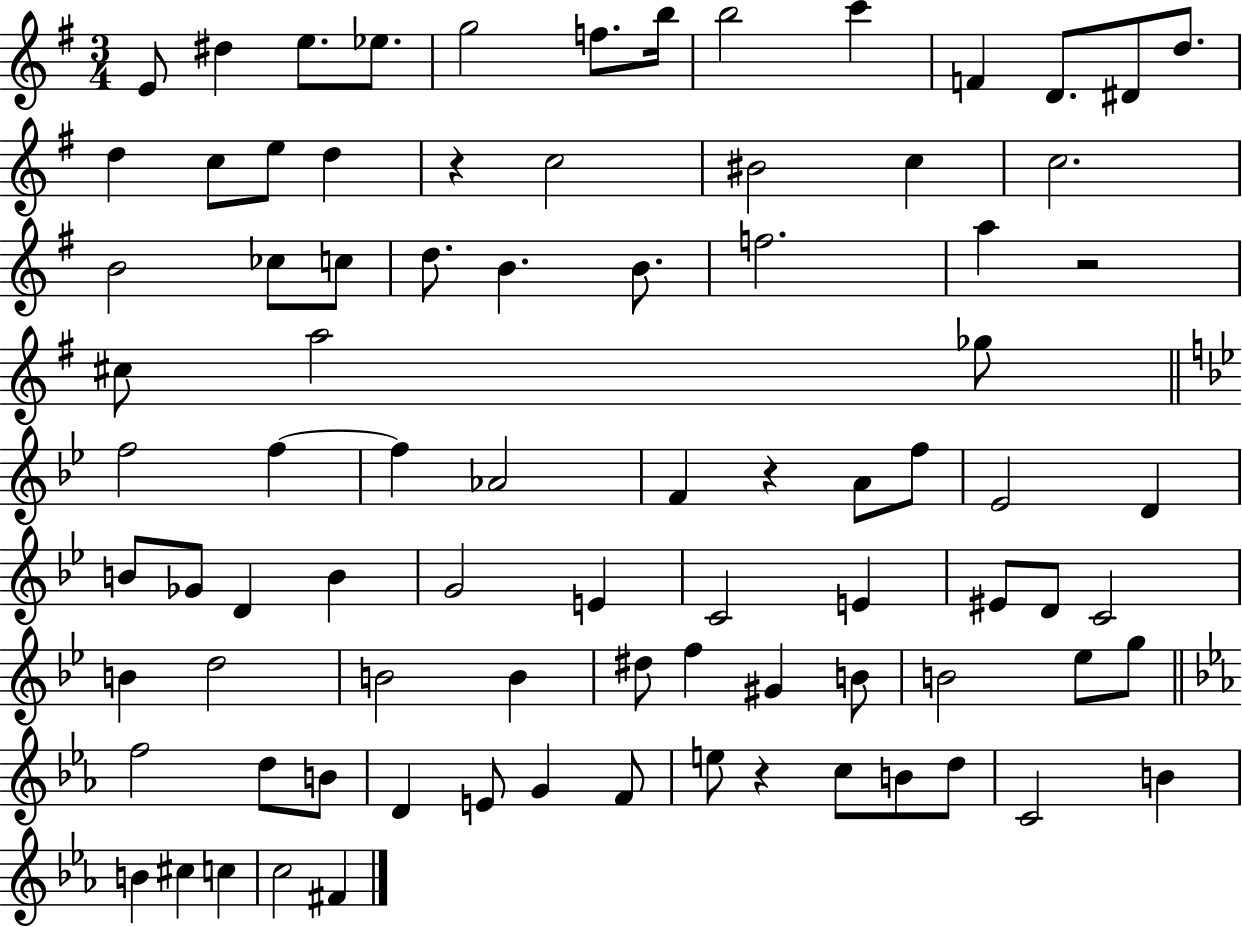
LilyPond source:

{
  \clef treble
  \numericTimeSignature
  \time 3/4
  \key g \major
  e'8 dis''4 e''8. ees''8. | g''2 f''8. b''16 | b''2 c'''4 | f'4 d'8. dis'8 d''8. | \break d''4 c''8 e''8 d''4 | r4 c''2 | bis'2 c''4 | c''2. | \break b'2 ces''8 c''8 | d''8. b'4. b'8. | f''2. | a''4 r2 | \break cis''8 a''2 ges''8 | \bar "||" \break \key g \minor f''2 f''4~ | f''4 aes'2 | f'4 r4 a'8 f''8 | ees'2 d'4 | \break b'8 ges'8 d'4 b'4 | g'2 e'4 | c'2 e'4 | eis'8 d'8 c'2 | \break b'4 d''2 | b'2 b'4 | dis''8 f''4 gis'4 b'8 | b'2 ees''8 g''8 | \break \bar "||" \break \key ees \major f''2 d''8 b'8 | d'4 e'8 g'4 f'8 | e''8 r4 c''8 b'8 d''8 | c'2 b'4 | \break b'4 cis''4 c''4 | c''2 fis'4 | \bar "|."
}